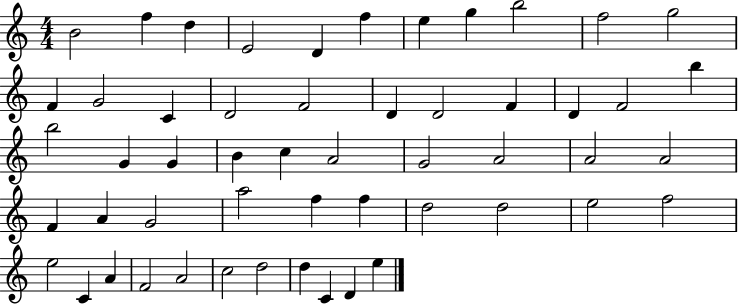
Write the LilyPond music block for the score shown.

{
  \clef treble
  \numericTimeSignature
  \time 4/4
  \key c \major
  b'2 f''4 d''4 | e'2 d'4 f''4 | e''4 g''4 b''2 | f''2 g''2 | \break f'4 g'2 c'4 | d'2 f'2 | d'4 d'2 f'4 | d'4 f'2 b''4 | \break b''2 g'4 g'4 | b'4 c''4 a'2 | g'2 a'2 | a'2 a'2 | \break f'4 a'4 g'2 | a''2 f''4 f''4 | d''2 d''2 | e''2 f''2 | \break e''2 c'4 a'4 | f'2 a'2 | c''2 d''2 | d''4 c'4 d'4 e''4 | \break \bar "|."
}